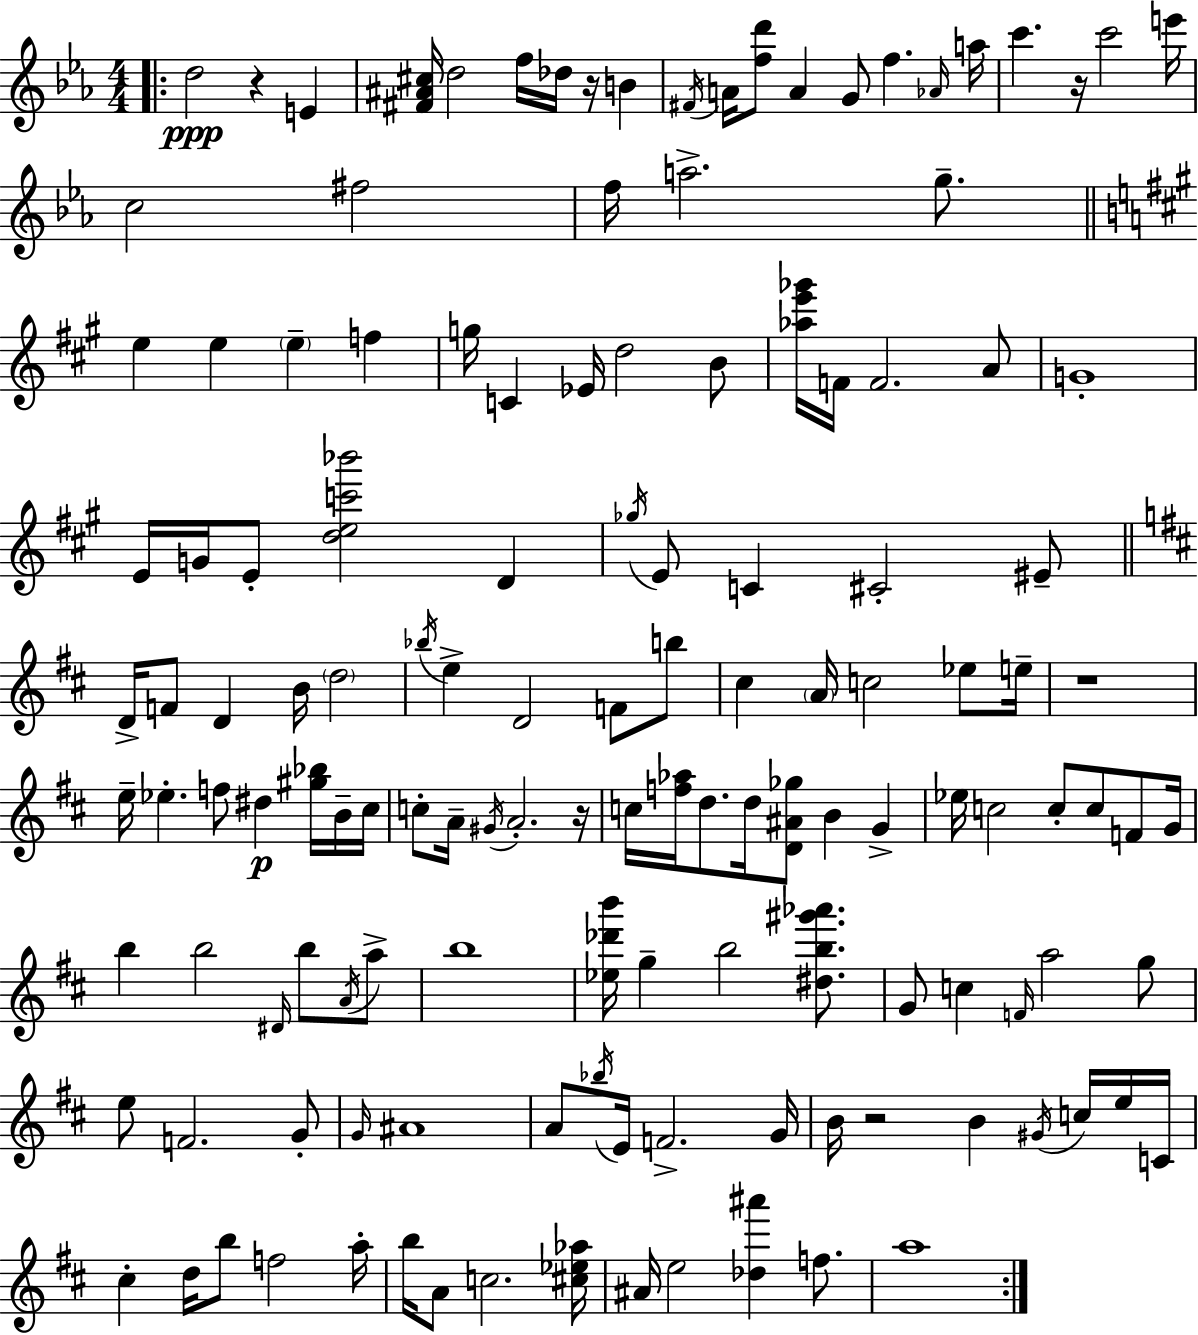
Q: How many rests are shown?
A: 6